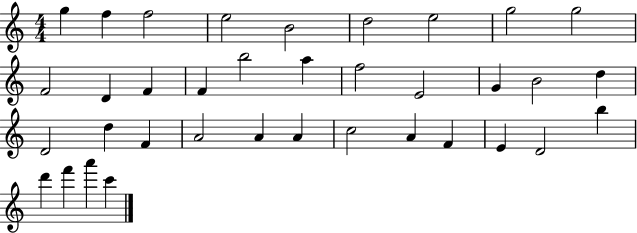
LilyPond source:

{
  \clef treble
  \numericTimeSignature
  \time 4/4
  \key c \major
  g''4 f''4 f''2 | e''2 b'2 | d''2 e''2 | g''2 g''2 | \break f'2 d'4 f'4 | f'4 b''2 a''4 | f''2 e'2 | g'4 b'2 d''4 | \break d'2 d''4 f'4 | a'2 a'4 a'4 | c''2 a'4 f'4 | e'4 d'2 b''4 | \break d'''4 f'''4 a'''4 c'''4 | \bar "|."
}